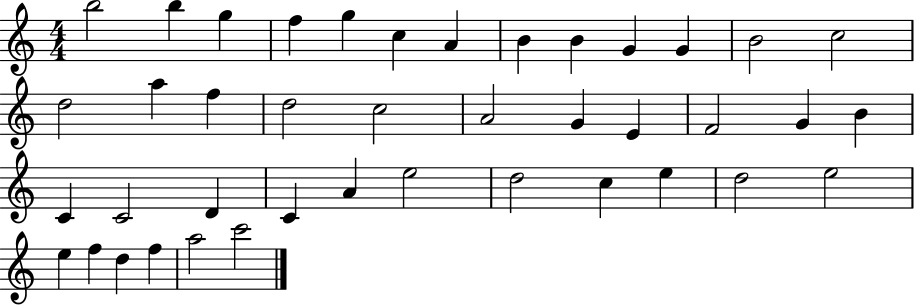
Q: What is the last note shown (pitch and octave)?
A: C6